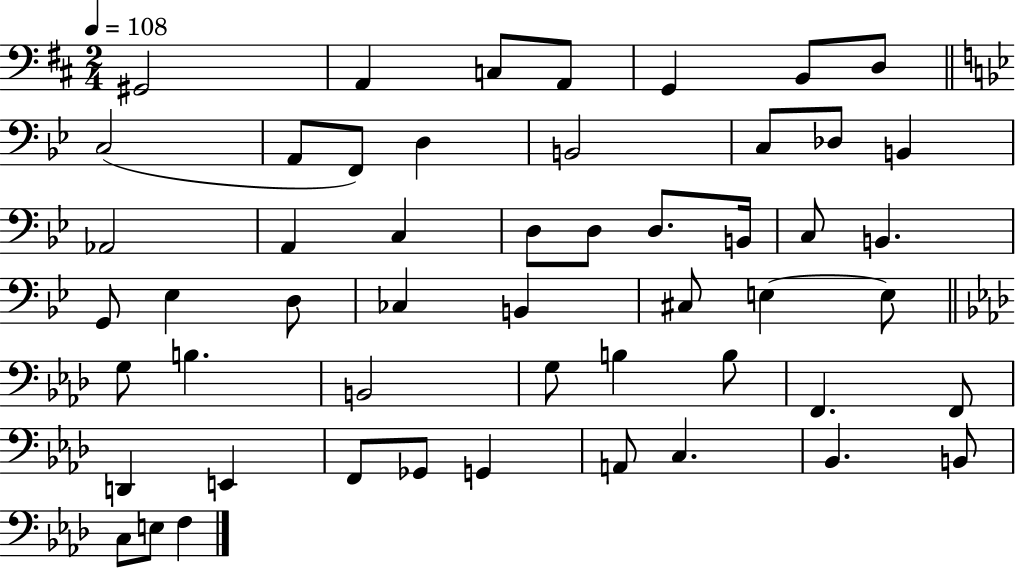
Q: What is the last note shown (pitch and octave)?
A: F3